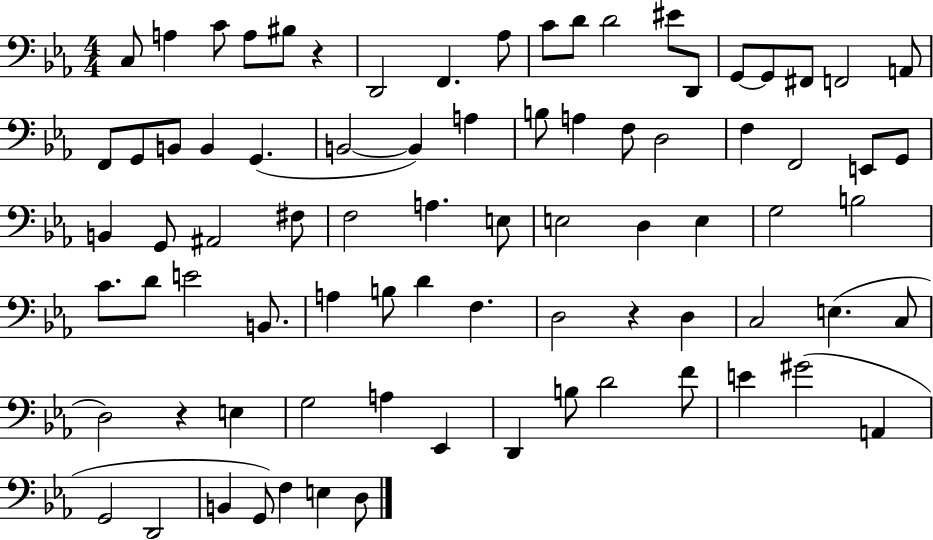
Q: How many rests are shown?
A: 3